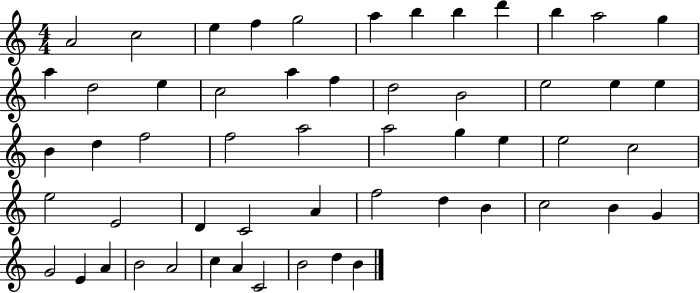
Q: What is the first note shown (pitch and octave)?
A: A4